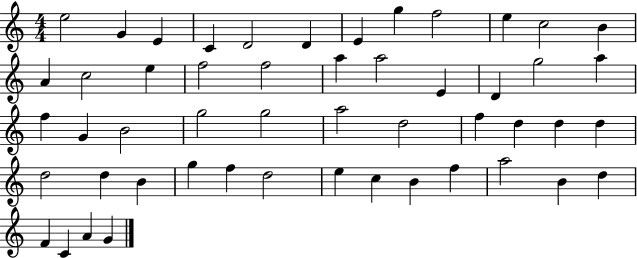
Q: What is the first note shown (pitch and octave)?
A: E5